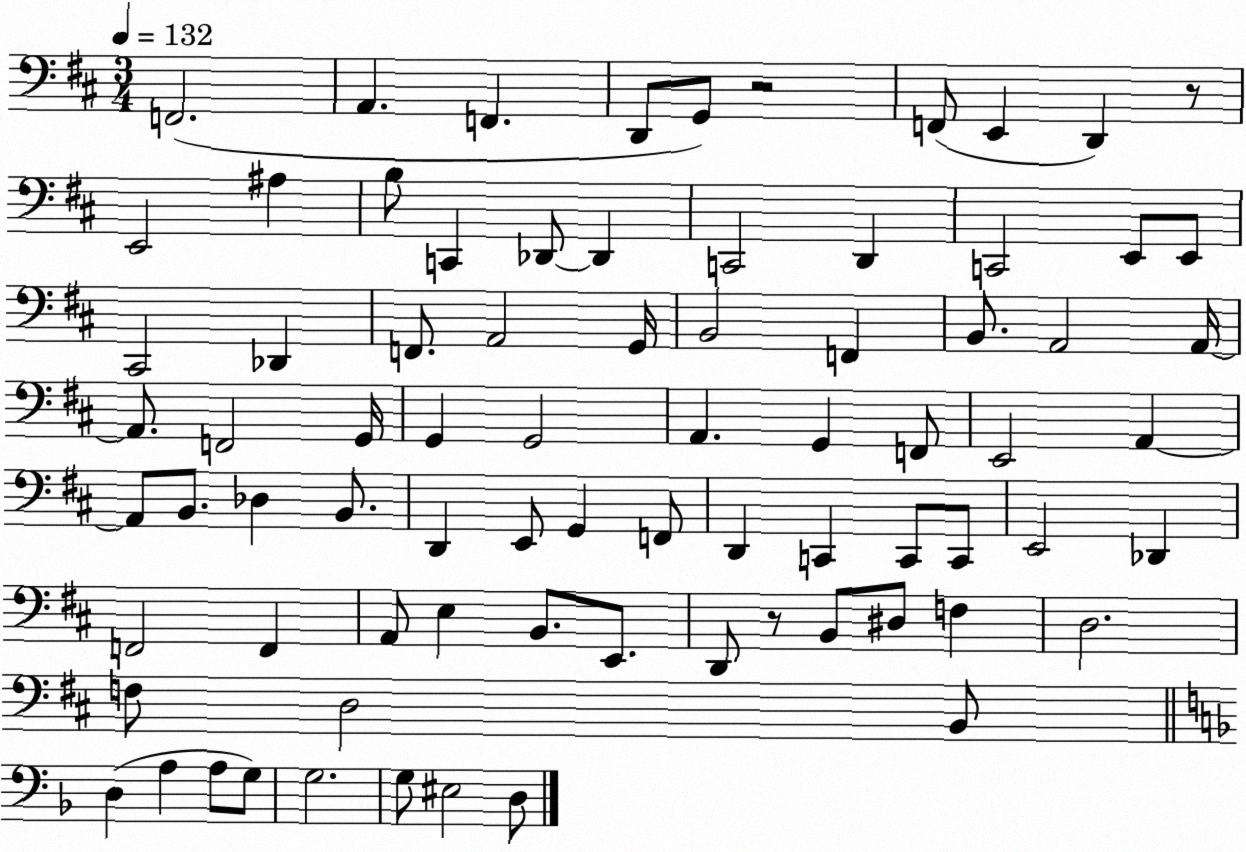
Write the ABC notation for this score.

X:1
T:
M:3/4
L:1/8
Q:1/4=132
K:D clef=bass
(=F,,6 | A,,3 =F,,3 | D,, G,,) z4 | (=F,, E,,2 D,,2) z |
E,,4 ^A,2 | B, =C,,2 _D,,- _D,,2 | =C,,4 D,,2 | =C,,4 E,, E,, |
C,,4 _D,,2 | =F,,3/2 A,,4 G,,/2 | B,,4 =F,,2 | B,,3/2 A,,4 A,,/2- |
A,,3/2 =F,,4 G,,/2 | G,,2 G,,4 | A,,3 G,,2 =F,, | E,,4 A,,2- |
A,, B,,3/2 _D,2 B,,3/2 | D,,2 E,, G,,2 =F,, | D,,2 =C,,2 =C,, =C,, | E,,4 _D,,2 |
=F,,4 =F,,2 | A,, E,2 B,,3/2 E,,3/2 | D,, z B,, ^D, =F,2 | D,6 |
=F, D,4 B,, ||
K:F clef=bass
(D,2 A,2 A, G,) | G,6 | G, ^E,4 D, |]